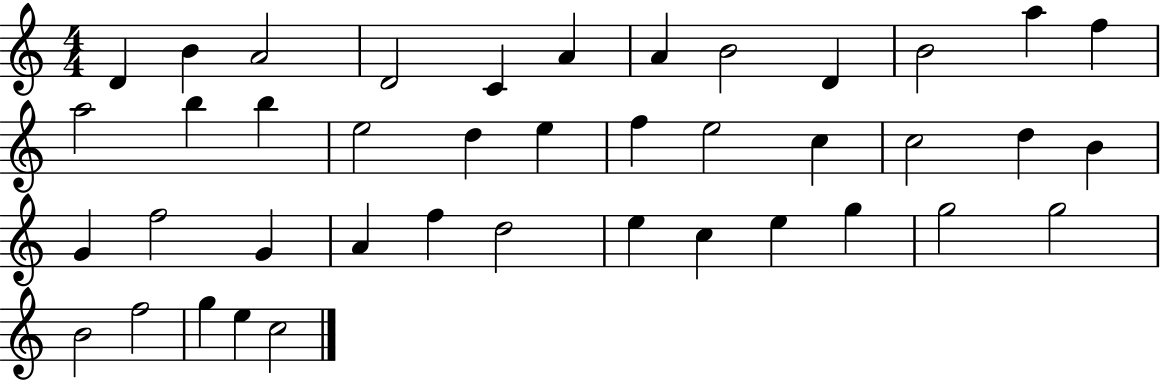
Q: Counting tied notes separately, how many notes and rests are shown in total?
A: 41